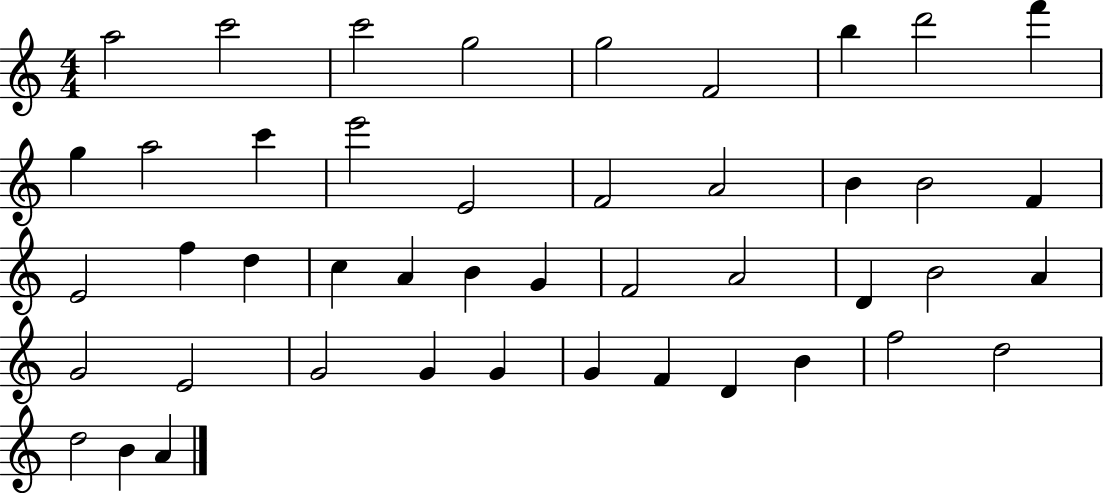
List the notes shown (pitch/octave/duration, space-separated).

A5/h C6/h C6/h G5/h G5/h F4/h B5/q D6/h F6/q G5/q A5/h C6/q E6/h E4/h F4/h A4/h B4/q B4/h F4/q E4/h F5/q D5/q C5/q A4/q B4/q G4/q F4/h A4/h D4/q B4/h A4/q G4/h E4/h G4/h G4/q G4/q G4/q F4/q D4/q B4/q F5/h D5/h D5/h B4/q A4/q